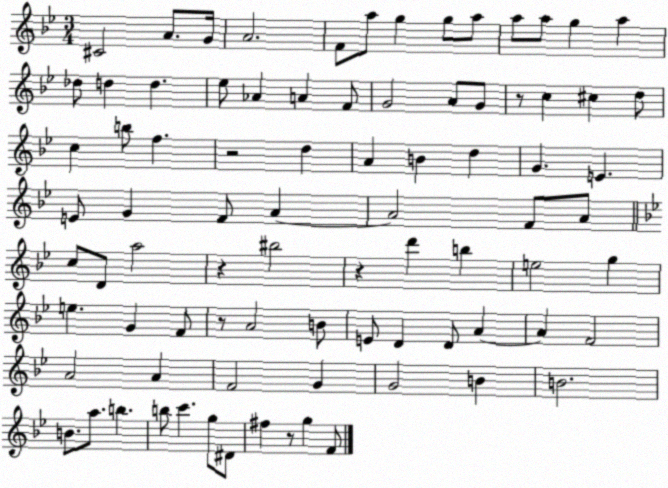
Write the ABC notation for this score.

X:1
T:
M:3/4
L:1/8
K:Bb
^C4 A3/2 G/2 | A6 | F a g2 g a | a a g2 a2 |
_d =d2 =d3 | e _A2 =A2 F | G4 A G | z c2 ^c2 d |
c2 =b f3 | z4 d2 | A2 =B2 d2 | G3 =E3 |
=E G2 F A2- | A4 F A ||
K:Bb
c D a4 | z2 ^b4 | z2 d'2 =b2 | =e4 g2 |
=e3 G2 F | z A4 =B | =E D2 D A2- | A2 F4 |
A4 A2 | F4 G2 | G4 =B2 | =B6 |
=B3/2 a3/2 =b3 | =b c'3 g ^D | ^f2 z g2 =F |]